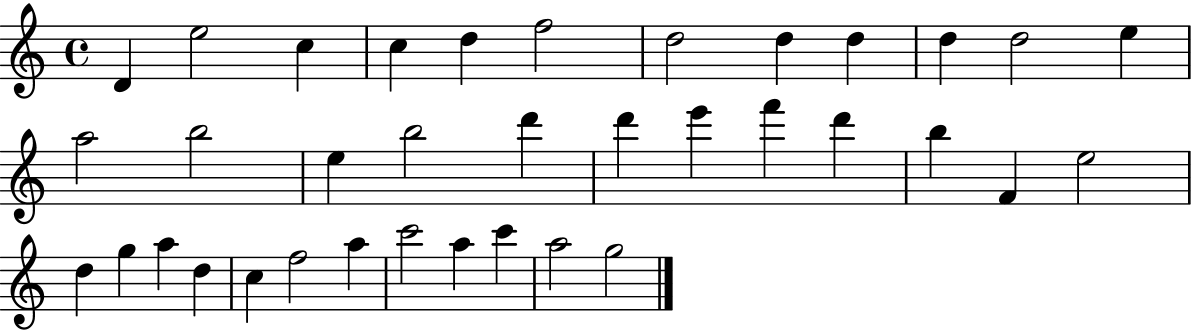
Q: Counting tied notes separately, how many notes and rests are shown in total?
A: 36